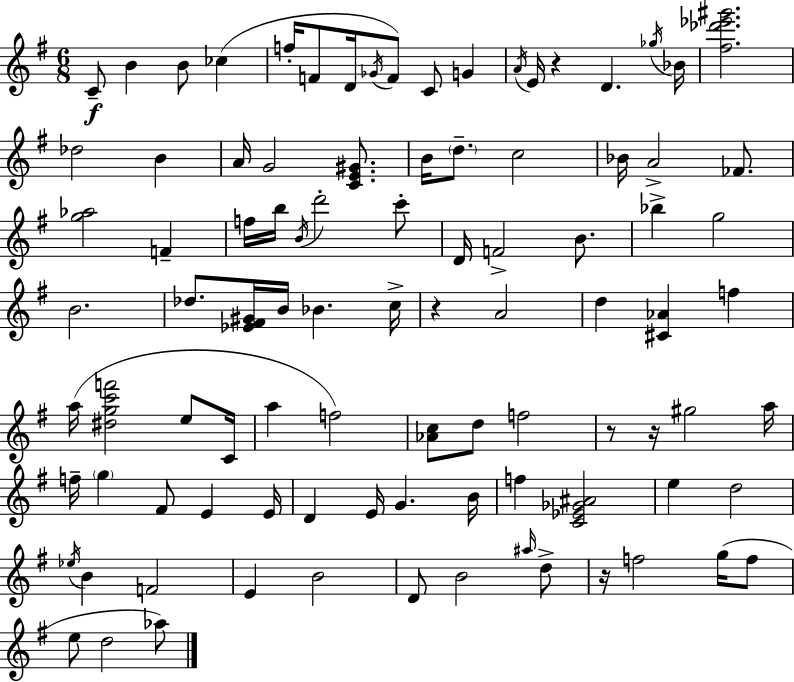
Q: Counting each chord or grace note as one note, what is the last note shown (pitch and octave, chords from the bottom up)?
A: Ab5